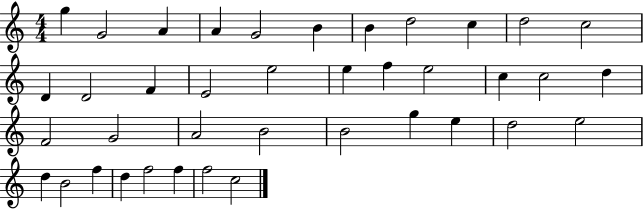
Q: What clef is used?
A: treble